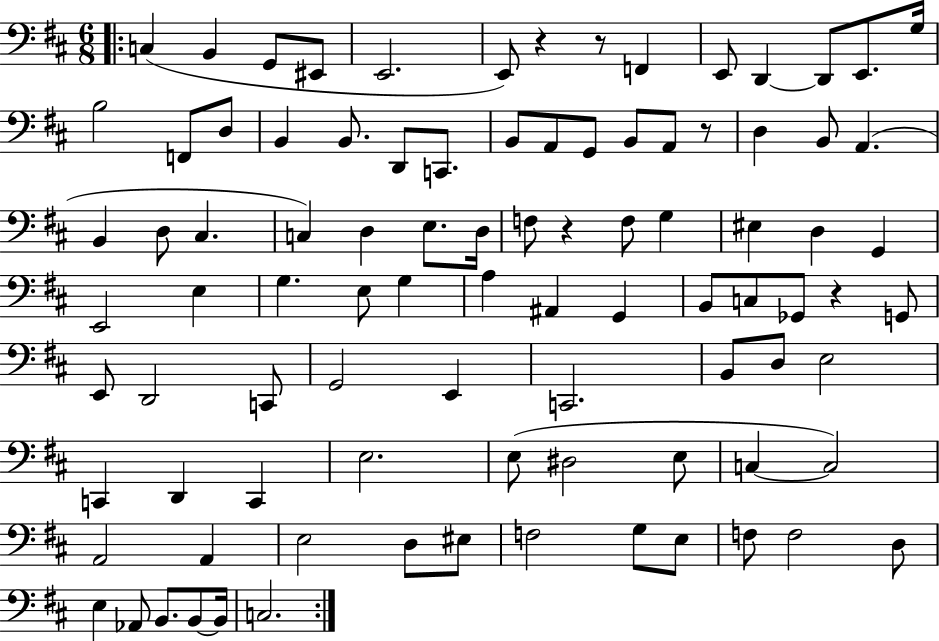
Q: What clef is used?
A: bass